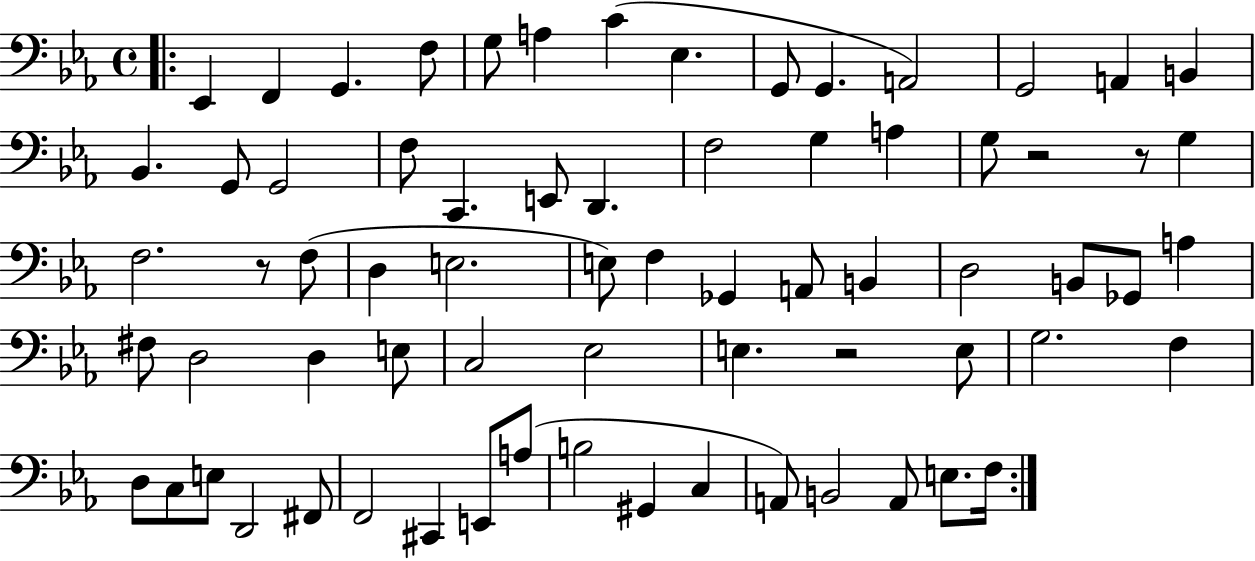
{
  \clef bass
  \time 4/4
  \defaultTimeSignature
  \key ees \major
  \repeat volta 2 { \bar ".|:" ees,4 f,4 g,4. f8 | g8 a4 c'4( ees4. | g,8 g,4. a,2) | g,2 a,4 b,4 | \break bes,4. g,8 g,2 | f8 c,4. e,8 d,4. | f2 g4 a4 | g8 r2 r8 g4 | \break f2. r8 f8( | d4 e2. | e8) f4 ges,4 a,8 b,4 | d2 b,8 ges,8 a4 | \break fis8 d2 d4 e8 | c2 ees2 | e4. r2 e8 | g2. f4 | \break d8 c8 e8 d,2 fis,8 | f,2 cis,4 e,8 a8( | b2 gis,4 c4 | a,8) b,2 a,8 e8. f16 | \break }
}